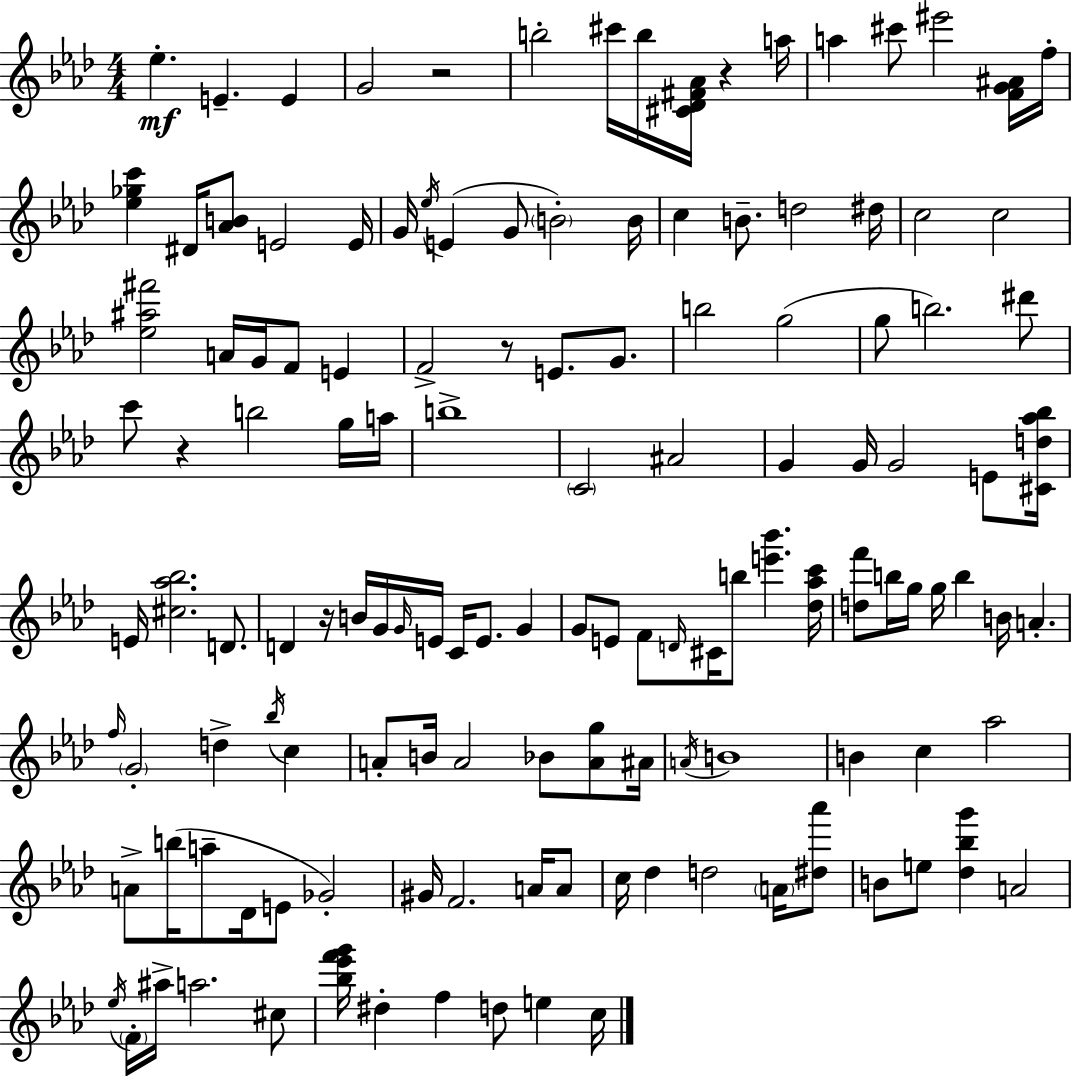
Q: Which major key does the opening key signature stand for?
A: Ab major